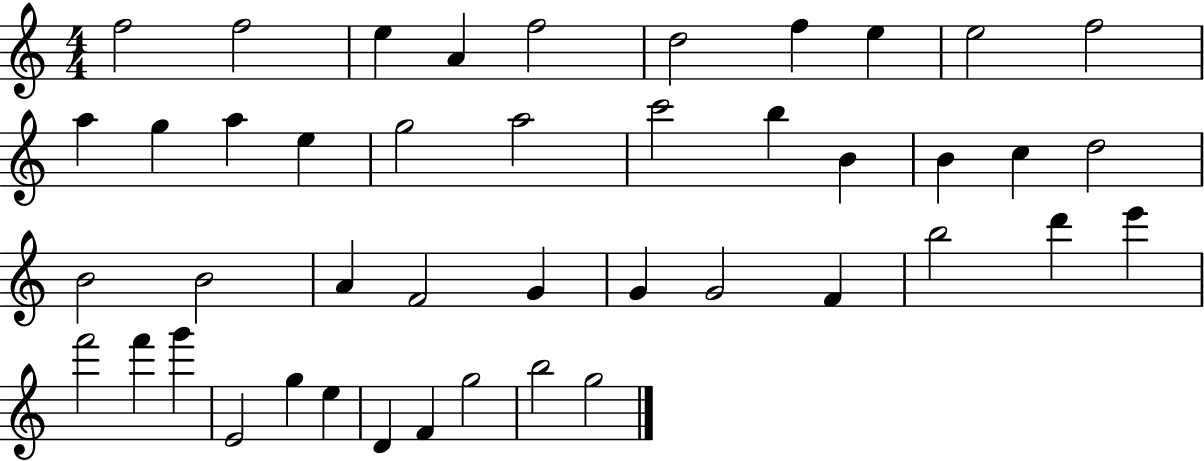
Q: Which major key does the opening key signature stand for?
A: C major